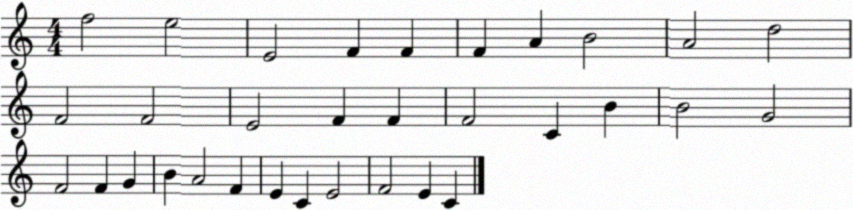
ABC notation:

X:1
T:
M:4/4
L:1/8
K:C
f4 e4 | E4 F2 F2 | F2 A2 B4 | A4 d4 |
F4 F4 | E4 F2 F2 | F4 C2 B2 | B4 G4 |
F4 F2 G2 | B2 A4 F2 | E2 C2 E4 | F4 E2 C2 |]